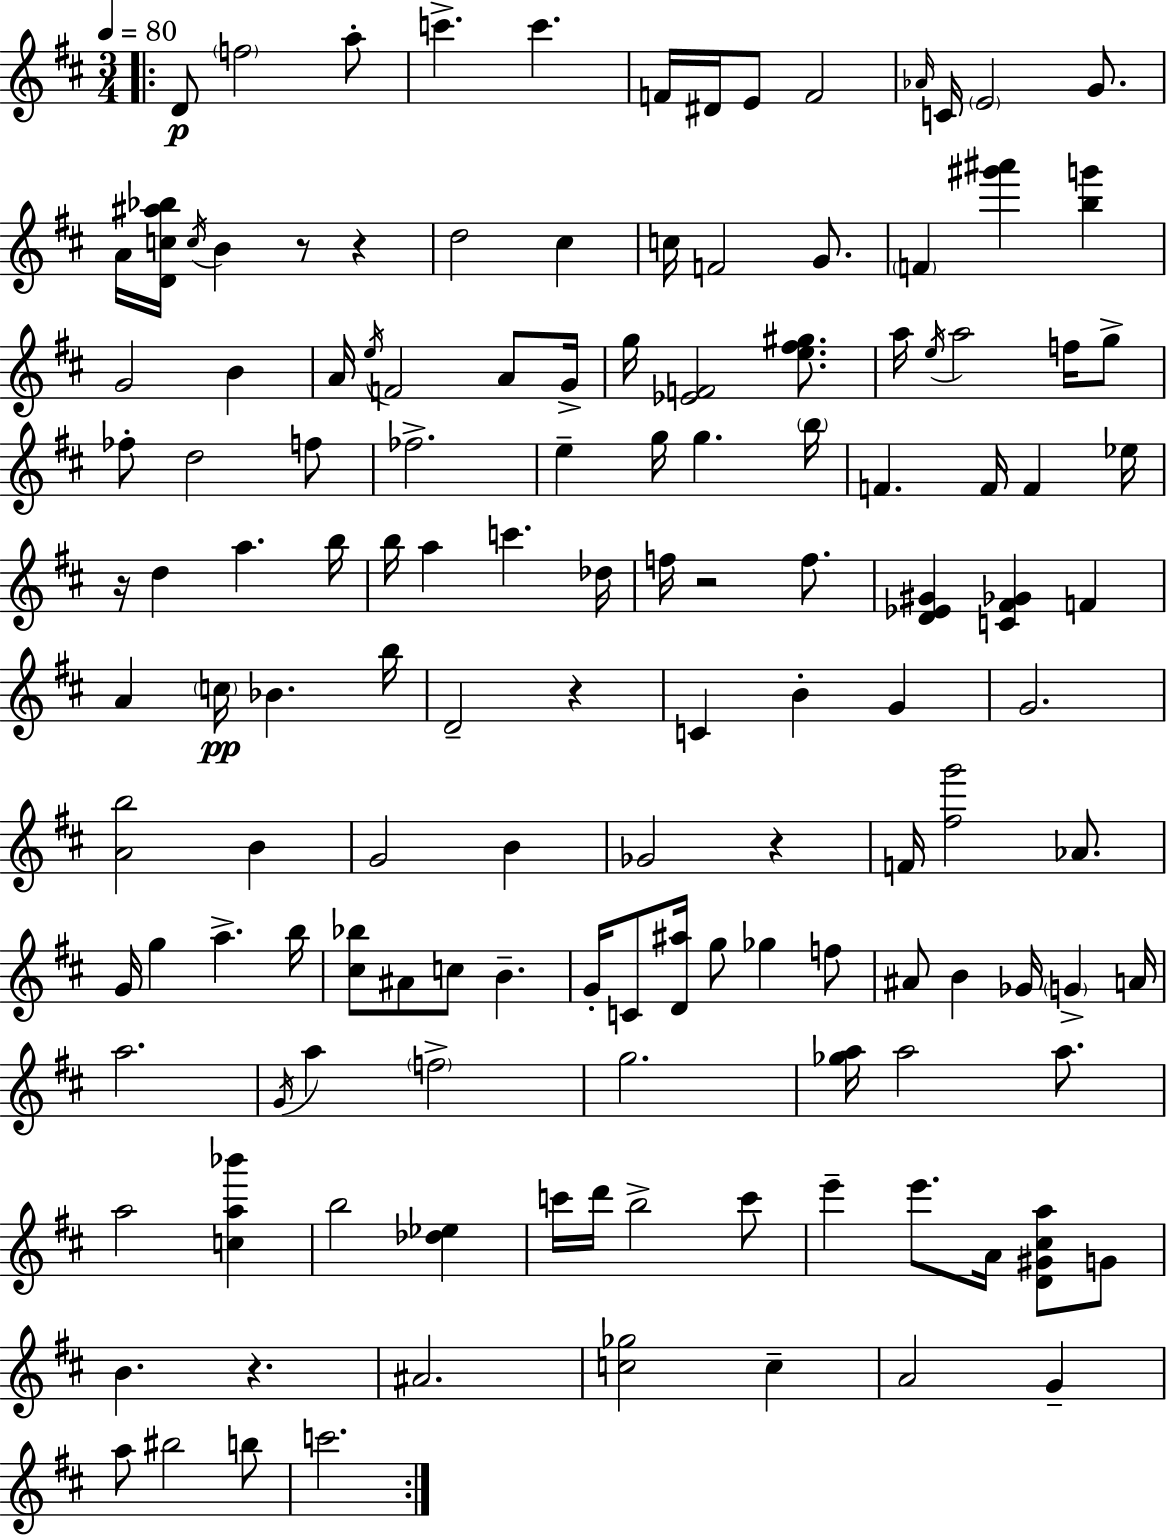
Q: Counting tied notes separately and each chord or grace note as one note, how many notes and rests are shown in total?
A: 138